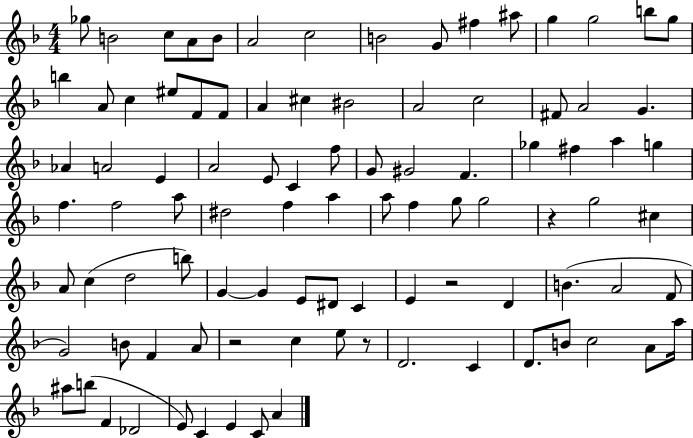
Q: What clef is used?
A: treble